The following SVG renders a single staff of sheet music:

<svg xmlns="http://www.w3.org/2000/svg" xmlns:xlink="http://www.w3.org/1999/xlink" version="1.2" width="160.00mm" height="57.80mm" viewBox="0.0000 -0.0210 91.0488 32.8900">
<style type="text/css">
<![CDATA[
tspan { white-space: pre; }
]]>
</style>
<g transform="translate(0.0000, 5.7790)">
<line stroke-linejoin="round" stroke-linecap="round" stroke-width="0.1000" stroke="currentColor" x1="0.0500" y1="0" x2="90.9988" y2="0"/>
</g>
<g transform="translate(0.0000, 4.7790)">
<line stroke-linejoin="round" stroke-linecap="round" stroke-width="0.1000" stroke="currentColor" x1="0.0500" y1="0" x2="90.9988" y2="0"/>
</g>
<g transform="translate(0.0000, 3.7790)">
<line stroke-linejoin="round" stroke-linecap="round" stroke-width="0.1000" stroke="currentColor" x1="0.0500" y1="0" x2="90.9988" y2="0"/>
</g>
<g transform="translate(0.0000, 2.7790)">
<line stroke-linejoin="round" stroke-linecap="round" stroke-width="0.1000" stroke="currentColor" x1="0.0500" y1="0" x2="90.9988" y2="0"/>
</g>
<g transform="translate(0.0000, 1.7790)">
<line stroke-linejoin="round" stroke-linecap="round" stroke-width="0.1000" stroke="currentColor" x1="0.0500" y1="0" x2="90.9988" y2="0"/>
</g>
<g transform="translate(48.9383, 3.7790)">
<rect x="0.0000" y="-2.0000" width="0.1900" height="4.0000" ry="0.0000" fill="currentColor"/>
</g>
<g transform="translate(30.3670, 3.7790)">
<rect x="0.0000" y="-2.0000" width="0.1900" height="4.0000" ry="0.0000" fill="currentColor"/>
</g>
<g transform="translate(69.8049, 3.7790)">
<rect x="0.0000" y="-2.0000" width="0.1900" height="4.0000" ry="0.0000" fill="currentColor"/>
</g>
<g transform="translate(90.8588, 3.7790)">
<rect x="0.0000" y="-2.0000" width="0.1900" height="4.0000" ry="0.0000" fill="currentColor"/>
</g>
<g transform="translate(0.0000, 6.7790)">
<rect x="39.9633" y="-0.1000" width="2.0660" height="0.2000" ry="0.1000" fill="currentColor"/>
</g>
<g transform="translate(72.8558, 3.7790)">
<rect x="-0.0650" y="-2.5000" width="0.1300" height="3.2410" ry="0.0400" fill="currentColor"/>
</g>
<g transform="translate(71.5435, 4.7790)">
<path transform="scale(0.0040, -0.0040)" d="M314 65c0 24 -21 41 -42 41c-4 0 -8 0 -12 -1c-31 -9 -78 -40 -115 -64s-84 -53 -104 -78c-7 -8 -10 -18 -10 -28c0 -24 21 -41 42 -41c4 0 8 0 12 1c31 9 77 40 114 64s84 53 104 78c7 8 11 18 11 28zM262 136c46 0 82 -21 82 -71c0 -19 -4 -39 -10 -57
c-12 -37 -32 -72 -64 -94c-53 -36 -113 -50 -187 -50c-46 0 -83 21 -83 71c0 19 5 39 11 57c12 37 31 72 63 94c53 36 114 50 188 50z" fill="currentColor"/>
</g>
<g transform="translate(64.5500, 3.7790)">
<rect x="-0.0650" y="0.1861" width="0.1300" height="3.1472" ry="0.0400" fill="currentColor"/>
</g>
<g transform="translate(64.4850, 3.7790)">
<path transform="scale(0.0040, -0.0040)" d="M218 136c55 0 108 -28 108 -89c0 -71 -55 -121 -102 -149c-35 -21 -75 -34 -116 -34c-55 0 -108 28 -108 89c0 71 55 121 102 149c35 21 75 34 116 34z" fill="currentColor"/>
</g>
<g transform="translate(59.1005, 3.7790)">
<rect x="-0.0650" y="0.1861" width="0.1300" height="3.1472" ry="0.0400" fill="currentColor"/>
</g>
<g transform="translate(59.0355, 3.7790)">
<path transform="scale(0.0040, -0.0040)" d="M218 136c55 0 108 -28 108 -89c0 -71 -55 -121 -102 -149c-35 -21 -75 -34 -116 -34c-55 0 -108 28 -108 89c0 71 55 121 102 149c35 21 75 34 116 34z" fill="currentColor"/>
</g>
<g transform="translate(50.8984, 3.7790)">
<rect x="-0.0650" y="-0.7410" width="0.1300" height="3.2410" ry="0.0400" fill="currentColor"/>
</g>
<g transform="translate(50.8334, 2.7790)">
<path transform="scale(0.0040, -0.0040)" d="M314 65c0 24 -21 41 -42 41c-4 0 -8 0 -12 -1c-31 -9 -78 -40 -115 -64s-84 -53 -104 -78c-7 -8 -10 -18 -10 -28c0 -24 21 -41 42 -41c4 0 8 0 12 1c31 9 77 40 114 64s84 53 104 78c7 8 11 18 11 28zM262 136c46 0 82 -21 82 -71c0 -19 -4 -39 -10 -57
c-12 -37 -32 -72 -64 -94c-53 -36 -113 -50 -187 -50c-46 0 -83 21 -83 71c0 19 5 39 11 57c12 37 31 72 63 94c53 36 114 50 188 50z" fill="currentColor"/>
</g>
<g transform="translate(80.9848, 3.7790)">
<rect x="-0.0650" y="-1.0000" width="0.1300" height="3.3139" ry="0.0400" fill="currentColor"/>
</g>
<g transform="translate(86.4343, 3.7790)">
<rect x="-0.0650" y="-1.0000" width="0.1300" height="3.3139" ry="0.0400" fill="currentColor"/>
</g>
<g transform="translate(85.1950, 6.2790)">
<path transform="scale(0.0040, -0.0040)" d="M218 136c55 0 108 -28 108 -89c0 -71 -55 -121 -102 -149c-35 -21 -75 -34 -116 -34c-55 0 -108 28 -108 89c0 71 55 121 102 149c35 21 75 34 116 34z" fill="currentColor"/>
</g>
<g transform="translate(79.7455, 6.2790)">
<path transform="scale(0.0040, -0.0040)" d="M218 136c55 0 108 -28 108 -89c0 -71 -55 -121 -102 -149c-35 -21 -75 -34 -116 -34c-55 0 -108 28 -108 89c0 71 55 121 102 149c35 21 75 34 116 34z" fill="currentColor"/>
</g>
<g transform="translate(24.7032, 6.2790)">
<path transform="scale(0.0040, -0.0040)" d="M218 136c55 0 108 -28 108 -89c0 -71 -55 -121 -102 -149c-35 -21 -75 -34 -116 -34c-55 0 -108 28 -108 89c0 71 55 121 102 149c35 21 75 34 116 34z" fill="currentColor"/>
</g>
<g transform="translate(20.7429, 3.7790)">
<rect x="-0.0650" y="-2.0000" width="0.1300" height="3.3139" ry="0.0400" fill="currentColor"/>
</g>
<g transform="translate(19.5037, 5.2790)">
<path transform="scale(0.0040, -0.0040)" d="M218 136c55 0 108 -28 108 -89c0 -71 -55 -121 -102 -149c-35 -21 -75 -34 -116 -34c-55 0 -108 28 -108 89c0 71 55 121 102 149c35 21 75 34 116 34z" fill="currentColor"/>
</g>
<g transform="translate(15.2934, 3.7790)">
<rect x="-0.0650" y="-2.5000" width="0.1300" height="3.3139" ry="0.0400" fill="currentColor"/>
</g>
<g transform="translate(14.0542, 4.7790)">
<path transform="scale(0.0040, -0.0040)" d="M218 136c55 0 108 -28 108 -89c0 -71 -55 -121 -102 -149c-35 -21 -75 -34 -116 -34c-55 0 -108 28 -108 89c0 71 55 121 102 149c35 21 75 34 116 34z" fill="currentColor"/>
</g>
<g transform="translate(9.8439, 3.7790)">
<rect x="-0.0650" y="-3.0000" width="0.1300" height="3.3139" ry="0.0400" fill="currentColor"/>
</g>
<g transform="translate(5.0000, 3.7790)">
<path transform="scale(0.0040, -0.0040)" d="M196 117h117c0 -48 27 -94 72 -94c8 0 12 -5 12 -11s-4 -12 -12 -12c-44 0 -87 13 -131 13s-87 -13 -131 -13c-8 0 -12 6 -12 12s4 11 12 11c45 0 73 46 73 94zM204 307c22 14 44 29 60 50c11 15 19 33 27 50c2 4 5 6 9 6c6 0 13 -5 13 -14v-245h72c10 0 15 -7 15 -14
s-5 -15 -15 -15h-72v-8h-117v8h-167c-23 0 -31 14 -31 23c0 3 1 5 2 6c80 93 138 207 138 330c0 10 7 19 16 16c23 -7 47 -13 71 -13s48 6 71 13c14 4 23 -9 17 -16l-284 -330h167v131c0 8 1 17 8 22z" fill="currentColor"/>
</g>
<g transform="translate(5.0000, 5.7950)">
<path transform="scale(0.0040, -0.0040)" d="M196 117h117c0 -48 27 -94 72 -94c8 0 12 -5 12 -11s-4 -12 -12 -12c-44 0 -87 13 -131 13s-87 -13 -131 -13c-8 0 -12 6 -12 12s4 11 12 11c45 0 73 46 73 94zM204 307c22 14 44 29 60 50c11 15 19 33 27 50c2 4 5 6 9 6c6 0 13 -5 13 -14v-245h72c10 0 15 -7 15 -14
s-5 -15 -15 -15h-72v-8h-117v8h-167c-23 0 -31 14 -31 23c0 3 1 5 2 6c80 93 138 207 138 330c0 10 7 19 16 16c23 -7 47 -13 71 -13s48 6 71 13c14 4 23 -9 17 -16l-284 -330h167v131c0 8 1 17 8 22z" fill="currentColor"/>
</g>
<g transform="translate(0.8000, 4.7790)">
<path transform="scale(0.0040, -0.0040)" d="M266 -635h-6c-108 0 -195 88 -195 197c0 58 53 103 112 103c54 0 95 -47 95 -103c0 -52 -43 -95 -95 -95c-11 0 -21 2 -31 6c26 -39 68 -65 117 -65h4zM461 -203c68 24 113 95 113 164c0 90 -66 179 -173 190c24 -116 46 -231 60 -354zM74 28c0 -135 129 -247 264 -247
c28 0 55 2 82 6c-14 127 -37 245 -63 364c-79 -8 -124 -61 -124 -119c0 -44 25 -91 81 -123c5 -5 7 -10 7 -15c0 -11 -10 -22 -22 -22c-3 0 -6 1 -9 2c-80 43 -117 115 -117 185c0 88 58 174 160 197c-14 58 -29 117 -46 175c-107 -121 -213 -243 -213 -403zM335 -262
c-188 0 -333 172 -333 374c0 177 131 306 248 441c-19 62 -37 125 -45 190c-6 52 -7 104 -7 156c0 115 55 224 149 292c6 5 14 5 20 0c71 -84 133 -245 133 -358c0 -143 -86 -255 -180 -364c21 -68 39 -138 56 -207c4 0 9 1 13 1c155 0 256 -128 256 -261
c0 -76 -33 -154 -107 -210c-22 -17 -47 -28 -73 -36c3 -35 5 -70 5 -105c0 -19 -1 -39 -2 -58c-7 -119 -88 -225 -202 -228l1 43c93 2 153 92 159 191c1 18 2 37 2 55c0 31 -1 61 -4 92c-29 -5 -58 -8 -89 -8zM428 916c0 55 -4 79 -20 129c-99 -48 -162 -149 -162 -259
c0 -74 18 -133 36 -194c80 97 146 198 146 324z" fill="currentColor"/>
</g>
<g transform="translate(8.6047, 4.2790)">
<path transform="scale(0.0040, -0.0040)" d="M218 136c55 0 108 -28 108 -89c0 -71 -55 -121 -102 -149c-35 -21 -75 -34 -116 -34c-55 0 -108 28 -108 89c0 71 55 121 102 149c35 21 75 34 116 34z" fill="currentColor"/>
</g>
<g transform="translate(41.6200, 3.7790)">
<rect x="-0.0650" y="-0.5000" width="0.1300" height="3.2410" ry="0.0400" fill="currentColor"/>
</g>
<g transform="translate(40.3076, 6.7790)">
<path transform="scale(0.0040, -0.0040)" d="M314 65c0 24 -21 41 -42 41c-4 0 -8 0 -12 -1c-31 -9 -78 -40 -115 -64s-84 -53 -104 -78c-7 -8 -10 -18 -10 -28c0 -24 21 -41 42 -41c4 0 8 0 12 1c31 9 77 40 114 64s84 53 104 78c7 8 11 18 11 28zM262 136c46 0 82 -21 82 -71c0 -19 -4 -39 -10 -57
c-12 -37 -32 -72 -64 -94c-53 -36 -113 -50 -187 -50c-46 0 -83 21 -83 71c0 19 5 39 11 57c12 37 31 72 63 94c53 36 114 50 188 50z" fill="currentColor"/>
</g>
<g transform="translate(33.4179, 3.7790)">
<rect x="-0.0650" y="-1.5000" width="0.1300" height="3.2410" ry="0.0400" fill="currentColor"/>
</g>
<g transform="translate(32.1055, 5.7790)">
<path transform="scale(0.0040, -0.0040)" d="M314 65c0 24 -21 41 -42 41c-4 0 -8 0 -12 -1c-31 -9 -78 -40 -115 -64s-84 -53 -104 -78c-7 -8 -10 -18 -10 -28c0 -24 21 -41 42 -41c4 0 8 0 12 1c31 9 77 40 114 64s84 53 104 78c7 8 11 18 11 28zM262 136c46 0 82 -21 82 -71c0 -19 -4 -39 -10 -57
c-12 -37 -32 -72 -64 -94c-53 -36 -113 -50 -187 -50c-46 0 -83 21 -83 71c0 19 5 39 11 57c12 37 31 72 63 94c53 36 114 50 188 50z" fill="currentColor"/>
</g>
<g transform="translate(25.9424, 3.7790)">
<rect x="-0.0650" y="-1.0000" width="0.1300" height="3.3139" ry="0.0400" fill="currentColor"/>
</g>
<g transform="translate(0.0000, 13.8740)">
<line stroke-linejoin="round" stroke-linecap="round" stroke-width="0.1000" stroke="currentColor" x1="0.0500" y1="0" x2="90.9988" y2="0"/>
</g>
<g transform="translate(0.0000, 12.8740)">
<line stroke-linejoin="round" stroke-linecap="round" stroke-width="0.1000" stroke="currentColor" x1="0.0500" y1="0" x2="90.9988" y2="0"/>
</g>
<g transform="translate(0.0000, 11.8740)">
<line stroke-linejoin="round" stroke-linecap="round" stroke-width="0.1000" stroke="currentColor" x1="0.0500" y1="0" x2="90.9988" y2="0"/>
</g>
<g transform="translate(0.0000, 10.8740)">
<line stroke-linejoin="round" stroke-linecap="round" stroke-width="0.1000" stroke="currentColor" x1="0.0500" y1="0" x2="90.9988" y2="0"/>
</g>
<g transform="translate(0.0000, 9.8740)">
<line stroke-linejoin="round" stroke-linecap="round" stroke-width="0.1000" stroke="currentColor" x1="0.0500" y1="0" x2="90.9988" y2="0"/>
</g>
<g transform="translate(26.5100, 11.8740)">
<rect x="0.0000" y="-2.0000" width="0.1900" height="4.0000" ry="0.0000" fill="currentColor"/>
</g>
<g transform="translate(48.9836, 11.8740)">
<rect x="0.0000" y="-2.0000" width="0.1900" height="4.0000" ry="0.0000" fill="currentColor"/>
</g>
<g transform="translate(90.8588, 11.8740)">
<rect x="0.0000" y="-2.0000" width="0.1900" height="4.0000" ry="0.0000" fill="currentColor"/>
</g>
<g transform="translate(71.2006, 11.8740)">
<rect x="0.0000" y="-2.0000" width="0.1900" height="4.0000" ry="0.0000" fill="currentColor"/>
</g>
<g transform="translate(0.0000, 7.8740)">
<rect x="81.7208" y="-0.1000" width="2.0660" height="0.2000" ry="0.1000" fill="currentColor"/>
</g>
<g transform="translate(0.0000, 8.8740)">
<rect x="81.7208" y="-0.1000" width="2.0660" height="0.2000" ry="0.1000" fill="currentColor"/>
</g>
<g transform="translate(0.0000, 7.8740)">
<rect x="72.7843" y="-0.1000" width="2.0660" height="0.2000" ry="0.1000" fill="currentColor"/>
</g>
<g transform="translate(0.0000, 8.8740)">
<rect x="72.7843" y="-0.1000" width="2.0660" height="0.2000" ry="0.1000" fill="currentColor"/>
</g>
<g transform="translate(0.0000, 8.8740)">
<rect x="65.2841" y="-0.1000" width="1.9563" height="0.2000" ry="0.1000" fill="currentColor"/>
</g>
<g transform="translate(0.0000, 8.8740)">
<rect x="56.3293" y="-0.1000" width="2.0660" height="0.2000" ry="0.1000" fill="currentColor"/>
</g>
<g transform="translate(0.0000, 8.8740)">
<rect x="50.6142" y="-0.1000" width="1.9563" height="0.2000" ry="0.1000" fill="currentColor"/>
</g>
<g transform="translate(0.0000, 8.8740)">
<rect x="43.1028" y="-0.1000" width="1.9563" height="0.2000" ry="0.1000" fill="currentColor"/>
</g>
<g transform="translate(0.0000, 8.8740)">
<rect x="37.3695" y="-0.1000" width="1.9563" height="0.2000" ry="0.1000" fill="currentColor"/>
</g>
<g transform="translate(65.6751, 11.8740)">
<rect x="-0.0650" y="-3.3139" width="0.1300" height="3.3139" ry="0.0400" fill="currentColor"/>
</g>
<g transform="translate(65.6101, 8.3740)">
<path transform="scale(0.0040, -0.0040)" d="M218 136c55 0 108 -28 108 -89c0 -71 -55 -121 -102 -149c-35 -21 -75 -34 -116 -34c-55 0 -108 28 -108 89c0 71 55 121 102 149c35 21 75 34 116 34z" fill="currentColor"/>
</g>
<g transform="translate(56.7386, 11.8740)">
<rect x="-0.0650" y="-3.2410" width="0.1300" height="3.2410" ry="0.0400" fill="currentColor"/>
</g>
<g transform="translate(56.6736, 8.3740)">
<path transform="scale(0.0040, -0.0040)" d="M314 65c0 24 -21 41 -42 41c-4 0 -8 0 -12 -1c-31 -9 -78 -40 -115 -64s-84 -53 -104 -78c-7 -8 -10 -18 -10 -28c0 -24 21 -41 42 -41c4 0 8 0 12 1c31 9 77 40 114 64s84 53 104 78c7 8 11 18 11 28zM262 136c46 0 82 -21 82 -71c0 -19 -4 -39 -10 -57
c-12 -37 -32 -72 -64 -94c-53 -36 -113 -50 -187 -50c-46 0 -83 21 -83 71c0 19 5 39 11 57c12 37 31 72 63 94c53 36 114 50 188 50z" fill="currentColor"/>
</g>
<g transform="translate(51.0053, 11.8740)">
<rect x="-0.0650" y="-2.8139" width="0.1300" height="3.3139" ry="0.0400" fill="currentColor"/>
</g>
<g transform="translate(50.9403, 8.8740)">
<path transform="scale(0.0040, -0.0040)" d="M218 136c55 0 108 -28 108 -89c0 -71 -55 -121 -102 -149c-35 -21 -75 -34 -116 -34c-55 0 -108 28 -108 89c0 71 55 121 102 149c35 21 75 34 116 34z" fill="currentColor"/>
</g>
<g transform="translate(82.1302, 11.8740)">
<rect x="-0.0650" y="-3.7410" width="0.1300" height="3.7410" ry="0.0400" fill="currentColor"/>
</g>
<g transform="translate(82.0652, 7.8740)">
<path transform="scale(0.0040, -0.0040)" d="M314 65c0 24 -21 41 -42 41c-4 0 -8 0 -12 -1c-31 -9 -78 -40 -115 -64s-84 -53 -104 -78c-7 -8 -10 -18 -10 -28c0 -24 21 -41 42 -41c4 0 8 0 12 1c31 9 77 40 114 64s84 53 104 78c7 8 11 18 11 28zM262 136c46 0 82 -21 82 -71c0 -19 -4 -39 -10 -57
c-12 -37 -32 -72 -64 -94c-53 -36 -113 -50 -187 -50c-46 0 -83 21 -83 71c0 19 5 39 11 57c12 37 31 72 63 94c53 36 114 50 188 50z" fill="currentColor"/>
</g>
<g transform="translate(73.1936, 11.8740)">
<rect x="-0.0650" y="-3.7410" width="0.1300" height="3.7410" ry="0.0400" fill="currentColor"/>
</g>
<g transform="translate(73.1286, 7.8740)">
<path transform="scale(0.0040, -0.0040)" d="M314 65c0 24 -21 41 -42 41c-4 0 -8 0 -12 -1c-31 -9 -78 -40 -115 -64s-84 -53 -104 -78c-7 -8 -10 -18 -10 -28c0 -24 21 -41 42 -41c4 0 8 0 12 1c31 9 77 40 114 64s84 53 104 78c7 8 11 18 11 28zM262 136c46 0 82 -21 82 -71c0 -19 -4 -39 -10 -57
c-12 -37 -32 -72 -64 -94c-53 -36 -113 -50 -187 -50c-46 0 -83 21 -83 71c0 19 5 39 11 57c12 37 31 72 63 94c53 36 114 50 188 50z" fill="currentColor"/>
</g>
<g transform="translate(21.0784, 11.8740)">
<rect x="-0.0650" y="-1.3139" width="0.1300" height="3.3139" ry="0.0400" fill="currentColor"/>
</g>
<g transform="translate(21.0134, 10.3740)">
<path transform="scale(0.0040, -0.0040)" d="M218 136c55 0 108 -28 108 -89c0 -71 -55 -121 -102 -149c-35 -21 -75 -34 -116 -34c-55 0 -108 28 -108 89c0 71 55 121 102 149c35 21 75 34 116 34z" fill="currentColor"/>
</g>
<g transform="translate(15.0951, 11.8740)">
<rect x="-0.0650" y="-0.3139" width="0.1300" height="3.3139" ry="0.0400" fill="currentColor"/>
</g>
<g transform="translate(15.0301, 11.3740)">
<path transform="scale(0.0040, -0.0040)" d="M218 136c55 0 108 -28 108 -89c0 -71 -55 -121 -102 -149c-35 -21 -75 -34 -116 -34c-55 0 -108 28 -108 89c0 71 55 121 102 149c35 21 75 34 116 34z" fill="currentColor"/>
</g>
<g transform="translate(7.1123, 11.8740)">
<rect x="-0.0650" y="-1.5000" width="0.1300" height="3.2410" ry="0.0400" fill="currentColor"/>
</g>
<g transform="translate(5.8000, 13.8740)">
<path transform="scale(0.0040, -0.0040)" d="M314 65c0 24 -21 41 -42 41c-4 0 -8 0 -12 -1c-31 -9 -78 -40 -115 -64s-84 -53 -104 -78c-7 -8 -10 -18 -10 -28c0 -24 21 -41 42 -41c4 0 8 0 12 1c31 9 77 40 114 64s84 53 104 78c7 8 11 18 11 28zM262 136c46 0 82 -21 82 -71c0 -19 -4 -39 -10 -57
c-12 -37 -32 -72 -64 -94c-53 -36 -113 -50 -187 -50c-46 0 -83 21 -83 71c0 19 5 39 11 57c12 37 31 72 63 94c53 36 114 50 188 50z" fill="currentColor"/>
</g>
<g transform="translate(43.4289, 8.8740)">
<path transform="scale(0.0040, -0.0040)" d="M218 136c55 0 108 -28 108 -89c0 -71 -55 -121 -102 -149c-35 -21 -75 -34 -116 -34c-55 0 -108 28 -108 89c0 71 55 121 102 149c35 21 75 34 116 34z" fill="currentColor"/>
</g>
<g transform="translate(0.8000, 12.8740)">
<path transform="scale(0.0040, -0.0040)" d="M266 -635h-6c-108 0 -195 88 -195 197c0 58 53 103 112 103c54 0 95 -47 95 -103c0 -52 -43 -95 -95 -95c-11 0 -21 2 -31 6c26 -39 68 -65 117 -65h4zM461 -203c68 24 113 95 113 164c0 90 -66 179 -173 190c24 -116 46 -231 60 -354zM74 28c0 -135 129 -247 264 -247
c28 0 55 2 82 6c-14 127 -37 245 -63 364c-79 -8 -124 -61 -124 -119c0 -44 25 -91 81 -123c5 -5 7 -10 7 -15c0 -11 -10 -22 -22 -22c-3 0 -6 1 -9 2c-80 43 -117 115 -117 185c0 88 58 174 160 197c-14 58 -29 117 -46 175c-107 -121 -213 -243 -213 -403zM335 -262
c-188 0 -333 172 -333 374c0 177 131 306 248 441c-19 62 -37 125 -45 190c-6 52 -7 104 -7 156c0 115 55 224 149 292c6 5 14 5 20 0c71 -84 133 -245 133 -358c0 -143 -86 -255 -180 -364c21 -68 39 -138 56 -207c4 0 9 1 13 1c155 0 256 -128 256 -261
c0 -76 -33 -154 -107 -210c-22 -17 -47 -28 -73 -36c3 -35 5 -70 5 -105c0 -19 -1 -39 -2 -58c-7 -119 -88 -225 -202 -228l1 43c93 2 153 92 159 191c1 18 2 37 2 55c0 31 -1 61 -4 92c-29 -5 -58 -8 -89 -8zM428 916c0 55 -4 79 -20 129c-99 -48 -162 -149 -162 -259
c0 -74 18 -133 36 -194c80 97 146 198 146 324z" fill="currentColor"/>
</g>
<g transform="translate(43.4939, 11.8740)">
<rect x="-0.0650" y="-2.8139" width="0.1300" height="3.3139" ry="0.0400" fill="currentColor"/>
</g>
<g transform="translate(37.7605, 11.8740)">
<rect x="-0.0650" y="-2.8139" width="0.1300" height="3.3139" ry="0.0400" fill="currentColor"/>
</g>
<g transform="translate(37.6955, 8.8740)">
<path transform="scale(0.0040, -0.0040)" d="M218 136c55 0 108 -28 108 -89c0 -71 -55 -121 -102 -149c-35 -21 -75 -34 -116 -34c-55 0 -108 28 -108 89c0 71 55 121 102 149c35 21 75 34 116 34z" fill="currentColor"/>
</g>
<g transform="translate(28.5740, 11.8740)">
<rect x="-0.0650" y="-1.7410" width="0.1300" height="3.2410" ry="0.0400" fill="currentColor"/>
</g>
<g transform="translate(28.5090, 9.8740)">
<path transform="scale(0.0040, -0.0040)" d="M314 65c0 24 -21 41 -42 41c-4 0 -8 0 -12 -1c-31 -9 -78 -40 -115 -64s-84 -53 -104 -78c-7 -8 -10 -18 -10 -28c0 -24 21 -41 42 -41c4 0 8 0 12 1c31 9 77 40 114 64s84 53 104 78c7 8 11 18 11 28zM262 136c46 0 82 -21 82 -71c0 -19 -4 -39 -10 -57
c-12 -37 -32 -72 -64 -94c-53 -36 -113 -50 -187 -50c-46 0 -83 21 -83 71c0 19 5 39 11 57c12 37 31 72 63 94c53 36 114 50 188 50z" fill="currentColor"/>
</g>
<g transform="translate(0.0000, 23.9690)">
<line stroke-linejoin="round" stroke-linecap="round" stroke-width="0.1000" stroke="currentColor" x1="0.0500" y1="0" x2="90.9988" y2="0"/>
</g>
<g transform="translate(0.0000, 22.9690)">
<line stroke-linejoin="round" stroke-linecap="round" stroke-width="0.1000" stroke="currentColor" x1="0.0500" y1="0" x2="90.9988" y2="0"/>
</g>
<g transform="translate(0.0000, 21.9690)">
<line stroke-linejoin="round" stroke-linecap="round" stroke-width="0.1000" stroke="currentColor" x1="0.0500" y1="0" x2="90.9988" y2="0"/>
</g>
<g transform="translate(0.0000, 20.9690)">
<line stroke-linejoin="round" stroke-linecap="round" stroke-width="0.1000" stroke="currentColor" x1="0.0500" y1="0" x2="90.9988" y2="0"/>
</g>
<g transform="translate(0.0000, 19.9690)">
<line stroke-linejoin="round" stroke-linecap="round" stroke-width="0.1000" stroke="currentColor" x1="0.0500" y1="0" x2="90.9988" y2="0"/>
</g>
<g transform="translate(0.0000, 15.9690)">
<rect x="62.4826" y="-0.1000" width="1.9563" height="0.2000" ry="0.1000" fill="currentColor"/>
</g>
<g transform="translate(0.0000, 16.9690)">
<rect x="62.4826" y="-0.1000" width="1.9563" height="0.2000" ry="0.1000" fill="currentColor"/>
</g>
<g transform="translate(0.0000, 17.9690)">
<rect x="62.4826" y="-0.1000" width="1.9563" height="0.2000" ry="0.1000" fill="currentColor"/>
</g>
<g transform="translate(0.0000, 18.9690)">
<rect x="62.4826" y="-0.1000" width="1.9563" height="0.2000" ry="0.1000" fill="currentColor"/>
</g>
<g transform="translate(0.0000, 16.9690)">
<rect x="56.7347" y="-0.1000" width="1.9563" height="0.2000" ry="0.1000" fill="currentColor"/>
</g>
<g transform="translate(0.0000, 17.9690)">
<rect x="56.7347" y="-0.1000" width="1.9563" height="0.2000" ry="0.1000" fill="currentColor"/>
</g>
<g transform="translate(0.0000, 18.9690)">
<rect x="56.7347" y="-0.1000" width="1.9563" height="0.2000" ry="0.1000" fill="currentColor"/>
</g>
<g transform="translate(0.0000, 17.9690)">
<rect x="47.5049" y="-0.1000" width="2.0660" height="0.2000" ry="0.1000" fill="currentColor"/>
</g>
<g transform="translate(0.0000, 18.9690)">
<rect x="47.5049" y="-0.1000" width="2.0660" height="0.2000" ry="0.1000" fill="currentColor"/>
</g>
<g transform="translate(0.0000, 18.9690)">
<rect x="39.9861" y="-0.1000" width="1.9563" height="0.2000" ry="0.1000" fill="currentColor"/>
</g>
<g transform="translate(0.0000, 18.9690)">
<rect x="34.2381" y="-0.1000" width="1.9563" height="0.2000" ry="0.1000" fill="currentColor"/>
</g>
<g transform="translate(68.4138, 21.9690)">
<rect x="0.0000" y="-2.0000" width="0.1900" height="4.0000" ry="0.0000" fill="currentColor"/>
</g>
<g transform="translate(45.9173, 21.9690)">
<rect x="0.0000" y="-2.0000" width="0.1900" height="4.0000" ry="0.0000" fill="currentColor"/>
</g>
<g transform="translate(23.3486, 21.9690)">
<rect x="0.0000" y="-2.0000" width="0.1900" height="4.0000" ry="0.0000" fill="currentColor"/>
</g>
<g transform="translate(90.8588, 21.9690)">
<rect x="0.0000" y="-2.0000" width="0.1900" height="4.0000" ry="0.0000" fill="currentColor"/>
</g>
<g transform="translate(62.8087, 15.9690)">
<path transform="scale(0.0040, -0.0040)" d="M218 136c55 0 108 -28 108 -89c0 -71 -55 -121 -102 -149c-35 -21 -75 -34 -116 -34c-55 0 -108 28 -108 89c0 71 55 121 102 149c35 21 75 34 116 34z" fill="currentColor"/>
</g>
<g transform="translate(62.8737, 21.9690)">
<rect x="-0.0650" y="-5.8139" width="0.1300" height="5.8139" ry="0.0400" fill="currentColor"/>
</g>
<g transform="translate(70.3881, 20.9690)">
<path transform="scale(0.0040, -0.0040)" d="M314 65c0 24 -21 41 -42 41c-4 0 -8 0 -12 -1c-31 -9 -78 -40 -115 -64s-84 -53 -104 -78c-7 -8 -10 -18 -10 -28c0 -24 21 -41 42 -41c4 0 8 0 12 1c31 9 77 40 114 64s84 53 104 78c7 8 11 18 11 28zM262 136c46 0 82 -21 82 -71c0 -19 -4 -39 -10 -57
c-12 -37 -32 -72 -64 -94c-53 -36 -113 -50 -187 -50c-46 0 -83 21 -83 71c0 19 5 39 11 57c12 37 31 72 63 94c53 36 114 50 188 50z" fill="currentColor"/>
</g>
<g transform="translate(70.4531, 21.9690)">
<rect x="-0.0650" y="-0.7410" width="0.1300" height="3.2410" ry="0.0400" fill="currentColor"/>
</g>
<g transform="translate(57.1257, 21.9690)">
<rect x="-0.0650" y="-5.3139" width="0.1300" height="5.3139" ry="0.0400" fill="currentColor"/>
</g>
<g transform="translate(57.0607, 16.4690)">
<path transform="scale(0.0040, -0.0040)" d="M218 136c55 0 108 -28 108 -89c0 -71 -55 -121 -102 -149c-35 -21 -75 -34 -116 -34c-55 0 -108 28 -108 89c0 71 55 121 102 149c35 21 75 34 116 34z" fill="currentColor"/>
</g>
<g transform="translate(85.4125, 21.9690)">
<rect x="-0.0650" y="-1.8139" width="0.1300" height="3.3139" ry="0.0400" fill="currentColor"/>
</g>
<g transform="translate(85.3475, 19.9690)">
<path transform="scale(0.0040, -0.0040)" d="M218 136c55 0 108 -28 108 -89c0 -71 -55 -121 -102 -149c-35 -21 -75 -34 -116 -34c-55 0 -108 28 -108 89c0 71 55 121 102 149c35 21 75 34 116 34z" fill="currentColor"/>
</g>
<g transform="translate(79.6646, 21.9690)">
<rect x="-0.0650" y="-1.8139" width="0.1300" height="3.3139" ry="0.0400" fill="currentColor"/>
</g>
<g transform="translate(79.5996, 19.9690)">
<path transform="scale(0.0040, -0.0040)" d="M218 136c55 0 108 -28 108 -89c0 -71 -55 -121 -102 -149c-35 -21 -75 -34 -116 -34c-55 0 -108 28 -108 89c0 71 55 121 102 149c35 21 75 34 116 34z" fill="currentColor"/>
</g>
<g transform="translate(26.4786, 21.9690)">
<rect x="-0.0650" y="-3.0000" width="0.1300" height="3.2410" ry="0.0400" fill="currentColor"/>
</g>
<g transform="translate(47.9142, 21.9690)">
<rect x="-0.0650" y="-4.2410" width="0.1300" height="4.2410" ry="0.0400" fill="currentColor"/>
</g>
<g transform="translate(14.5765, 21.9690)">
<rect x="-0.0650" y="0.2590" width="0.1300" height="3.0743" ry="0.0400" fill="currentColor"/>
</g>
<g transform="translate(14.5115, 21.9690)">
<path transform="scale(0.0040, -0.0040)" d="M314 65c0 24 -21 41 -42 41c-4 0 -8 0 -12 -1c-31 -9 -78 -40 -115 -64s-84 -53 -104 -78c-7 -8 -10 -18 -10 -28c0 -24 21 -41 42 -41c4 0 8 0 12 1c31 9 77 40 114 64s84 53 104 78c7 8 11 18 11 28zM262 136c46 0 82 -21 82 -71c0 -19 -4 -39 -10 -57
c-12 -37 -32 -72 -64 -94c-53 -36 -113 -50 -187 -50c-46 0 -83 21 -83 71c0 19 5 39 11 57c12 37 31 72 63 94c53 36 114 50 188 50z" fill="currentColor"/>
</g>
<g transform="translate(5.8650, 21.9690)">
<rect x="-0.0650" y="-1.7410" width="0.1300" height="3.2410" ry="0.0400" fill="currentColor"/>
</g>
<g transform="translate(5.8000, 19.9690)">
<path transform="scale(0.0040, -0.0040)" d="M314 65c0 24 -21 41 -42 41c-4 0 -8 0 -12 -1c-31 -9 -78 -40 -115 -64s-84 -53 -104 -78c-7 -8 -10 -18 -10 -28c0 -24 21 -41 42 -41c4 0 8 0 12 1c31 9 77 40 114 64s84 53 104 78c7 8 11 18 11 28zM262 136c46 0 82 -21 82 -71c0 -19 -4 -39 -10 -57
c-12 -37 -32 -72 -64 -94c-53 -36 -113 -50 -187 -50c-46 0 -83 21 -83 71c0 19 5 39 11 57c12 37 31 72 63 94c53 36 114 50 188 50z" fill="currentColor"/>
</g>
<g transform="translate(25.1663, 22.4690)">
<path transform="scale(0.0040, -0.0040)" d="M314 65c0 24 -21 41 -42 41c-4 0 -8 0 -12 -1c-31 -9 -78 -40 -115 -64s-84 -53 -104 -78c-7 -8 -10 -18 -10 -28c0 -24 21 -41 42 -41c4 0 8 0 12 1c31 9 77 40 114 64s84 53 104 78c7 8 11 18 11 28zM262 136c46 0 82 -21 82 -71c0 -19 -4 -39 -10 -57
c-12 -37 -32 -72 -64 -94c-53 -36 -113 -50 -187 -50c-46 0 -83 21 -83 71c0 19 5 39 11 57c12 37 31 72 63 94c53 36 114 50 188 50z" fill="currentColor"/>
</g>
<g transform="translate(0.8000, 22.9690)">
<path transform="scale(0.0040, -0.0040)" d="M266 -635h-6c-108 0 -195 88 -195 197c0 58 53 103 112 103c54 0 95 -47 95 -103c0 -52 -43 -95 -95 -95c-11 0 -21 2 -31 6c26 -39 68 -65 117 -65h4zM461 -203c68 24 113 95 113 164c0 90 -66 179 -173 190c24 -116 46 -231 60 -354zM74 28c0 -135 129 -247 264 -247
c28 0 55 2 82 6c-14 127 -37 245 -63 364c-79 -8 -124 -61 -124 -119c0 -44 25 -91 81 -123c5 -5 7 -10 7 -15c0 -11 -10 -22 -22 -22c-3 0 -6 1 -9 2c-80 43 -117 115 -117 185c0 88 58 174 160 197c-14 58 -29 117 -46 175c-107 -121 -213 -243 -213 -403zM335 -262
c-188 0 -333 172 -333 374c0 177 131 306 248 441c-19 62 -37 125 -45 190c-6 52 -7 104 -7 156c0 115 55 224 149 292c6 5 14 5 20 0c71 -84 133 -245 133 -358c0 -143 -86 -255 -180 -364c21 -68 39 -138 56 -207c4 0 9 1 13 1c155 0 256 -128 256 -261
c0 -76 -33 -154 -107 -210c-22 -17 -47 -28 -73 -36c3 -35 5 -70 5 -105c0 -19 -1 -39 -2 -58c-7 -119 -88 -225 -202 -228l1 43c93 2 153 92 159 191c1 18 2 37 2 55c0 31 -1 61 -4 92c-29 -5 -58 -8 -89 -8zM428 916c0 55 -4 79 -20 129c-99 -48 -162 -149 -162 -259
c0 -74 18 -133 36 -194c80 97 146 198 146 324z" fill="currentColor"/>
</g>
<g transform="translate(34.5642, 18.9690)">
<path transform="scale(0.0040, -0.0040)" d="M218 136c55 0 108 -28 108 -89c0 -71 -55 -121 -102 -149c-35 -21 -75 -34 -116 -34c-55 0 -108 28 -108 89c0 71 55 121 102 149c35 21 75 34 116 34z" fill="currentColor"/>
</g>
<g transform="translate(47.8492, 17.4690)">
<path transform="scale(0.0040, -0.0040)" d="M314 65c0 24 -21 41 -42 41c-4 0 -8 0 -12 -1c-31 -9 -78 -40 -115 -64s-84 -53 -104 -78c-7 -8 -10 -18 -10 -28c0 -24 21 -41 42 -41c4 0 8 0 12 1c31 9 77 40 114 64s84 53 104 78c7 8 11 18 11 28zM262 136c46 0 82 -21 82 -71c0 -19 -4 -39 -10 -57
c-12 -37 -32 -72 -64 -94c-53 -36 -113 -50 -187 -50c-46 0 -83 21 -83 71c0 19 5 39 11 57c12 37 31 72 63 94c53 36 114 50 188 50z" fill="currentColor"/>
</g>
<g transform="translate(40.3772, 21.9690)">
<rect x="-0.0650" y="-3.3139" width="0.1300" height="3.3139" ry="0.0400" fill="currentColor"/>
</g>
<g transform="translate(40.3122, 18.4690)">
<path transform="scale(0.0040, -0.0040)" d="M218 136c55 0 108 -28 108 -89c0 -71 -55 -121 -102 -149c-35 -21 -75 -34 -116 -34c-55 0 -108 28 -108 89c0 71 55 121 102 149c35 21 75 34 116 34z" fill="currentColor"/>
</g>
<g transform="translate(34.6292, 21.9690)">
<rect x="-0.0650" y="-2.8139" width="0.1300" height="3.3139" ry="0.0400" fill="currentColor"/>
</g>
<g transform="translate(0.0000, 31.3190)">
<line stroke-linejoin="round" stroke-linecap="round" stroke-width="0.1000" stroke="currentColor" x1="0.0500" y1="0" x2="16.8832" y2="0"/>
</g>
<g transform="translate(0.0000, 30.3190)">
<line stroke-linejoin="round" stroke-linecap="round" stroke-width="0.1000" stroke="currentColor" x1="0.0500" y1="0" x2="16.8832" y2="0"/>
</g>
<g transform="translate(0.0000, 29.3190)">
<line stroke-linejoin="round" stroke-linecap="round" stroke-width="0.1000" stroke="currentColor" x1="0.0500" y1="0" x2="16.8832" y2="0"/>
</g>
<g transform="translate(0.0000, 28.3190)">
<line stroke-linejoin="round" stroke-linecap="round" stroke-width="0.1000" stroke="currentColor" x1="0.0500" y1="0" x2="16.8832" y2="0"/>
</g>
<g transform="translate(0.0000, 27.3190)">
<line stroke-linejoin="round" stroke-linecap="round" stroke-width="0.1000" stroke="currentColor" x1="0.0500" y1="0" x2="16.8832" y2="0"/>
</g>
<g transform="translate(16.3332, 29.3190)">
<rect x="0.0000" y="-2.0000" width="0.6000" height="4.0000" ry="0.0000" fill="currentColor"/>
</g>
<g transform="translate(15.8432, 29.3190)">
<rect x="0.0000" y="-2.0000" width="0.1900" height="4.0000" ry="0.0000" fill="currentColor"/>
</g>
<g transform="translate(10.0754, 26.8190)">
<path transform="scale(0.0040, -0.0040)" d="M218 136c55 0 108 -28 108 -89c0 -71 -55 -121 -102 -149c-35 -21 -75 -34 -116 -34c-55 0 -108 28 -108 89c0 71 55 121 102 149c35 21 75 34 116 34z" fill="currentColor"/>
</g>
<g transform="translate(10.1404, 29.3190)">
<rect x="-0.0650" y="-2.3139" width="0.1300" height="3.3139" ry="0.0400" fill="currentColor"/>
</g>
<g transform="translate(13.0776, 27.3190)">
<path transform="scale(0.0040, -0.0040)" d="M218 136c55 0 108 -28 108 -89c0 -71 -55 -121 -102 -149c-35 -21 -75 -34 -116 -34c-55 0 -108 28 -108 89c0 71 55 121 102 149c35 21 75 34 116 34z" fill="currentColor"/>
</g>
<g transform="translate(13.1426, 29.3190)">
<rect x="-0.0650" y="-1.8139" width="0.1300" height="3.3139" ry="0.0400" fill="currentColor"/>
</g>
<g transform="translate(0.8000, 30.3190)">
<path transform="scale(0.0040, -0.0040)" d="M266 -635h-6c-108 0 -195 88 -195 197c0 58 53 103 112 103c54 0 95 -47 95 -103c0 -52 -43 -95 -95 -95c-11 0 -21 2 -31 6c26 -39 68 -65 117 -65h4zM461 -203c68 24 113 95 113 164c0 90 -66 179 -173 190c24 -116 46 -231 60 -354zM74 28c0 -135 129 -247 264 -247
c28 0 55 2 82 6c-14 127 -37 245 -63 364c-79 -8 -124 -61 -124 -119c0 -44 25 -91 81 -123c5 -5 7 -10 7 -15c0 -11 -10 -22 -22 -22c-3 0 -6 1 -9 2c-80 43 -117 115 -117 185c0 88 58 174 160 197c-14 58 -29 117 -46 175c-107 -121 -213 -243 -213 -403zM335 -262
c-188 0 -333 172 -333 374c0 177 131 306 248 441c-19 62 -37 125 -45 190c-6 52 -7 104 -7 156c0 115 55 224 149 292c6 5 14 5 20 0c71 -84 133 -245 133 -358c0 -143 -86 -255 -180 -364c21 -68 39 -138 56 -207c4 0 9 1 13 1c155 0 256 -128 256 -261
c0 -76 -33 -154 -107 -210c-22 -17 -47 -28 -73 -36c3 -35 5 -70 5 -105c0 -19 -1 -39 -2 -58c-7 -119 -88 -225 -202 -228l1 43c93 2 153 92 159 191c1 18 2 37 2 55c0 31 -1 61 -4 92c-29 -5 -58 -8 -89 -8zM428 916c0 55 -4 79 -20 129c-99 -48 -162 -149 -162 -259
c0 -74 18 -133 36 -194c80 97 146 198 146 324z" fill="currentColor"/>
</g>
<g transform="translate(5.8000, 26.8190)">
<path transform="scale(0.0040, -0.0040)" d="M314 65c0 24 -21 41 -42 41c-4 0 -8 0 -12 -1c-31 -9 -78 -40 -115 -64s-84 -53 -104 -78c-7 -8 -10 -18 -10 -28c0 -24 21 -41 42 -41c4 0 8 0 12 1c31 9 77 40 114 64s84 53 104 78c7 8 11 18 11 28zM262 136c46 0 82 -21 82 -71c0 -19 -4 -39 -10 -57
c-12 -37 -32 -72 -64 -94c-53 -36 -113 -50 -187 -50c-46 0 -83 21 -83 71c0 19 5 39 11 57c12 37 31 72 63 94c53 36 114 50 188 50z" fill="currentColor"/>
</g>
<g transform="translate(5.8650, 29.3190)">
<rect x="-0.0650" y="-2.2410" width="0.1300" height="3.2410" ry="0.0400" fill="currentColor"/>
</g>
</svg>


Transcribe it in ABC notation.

X:1
T:
M:4/4
L:1/8
K:C
A2 G2 F2 D2 | E4 C4 | d4 B2 B2 | G4 D2 D2 |
E4 c2 e2 | f4 a2 a2 | a2 b4 b2 | c'4 c'4 |
f4 B4 | A4 a2 b2 | d'4 f'2 g'2 | d4 f2 f2 |
g4 g2 f2 |]